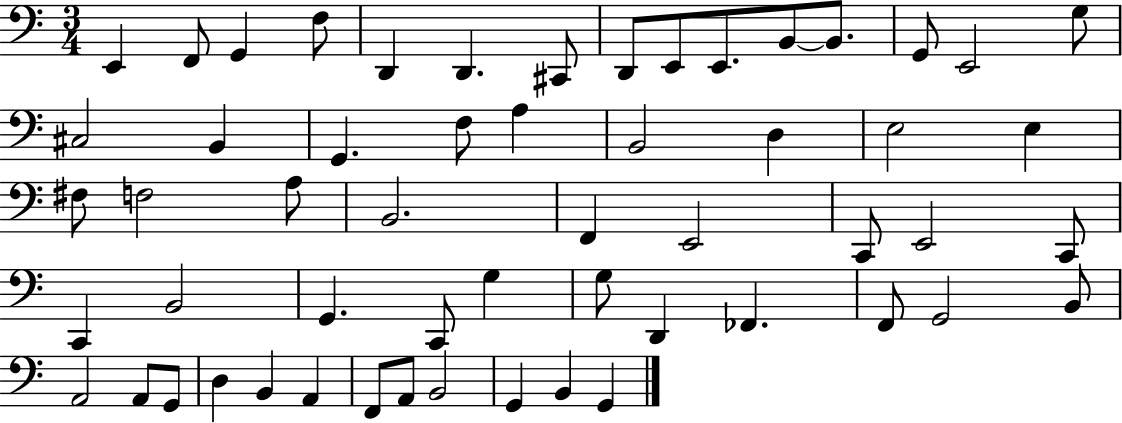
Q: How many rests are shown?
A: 0